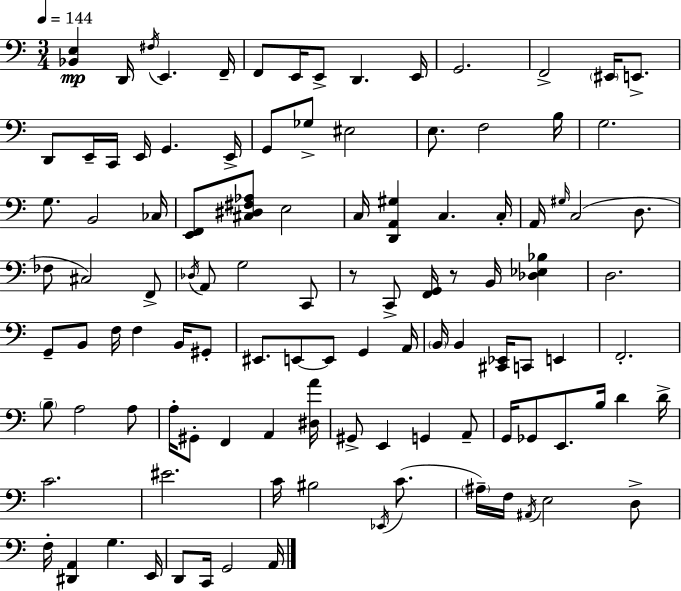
[Bb2,E3]/q D2/s {F#3/s} E2/q. F2/s F2/e E2/s E2/e D2/q. E2/s G2/h. F2/h E#2/s E2/e. D2/e E2/s C2/s E2/s G2/q. E2/s G2/e Gb3/e E#3/h E3/e. F3/h B3/s G3/h. G3/e. B2/h Cb3/s [E2,F2]/e [C#3,D#3,F#3,Ab3]/e E3/h C3/s [D2,A2,G#3]/q C3/q. C3/s A2/s {G#3/s} C3/h D3/e. Fb3/e C#3/h F2/e {Db3/s} A2/e G3/h C2/e R/e C2/e [F2,G2]/s R/e B2/s [Db3,Eb3,Bb3]/q D3/h. G2/e B2/e F3/s F3/q B2/s G#2/e E#2/e. E2/e E2/e G2/q A2/s B2/s B2/q [C#2,Eb2]/s C2/e E2/q F2/h. B3/e A3/h A3/e A3/s G#2/e F2/q A2/q [D#3,A4]/s G#2/e E2/q G2/q A2/e G2/s Gb2/e E2/e. B3/s D4/q D4/s C4/h. E#4/h. C4/s B#3/h {Eb2/s} C4/e. A#3/s F3/s {A#2/s} E3/h D3/e F3/s [D#2,A2]/q G3/q. E2/s D2/e C2/s G2/h A2/s